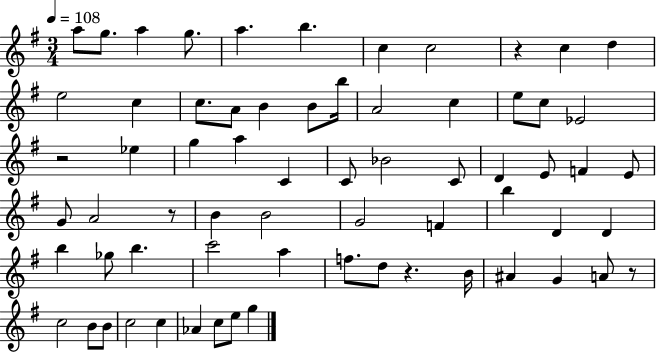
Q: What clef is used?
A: treble